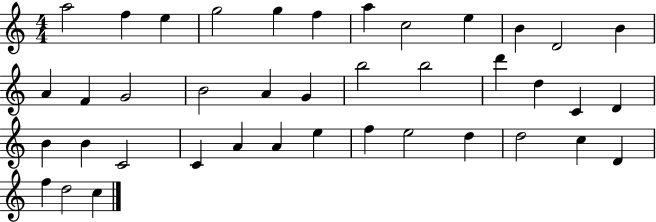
{
  \clef treble
  \numericTimeSignature
  \time 4/4
  \key c \major
  a''2 f''4 e''4 | g''2 g''4 f''4 | a''4 c''2 e''4 | b'4 d'2 b'4 | \break a'4 f'4 g'2 | b'2 a'4 g'4 | b''2 b''2 | d'''4 d''4 c'4 d'4 | \break b'4 b'4 c'2 | c'4 a'4 a'4 e''4 | f''4 e''2 d''4 | d''2 c''4 d'4 | \break f''4 d''2 c''4 | \bar "|."
}